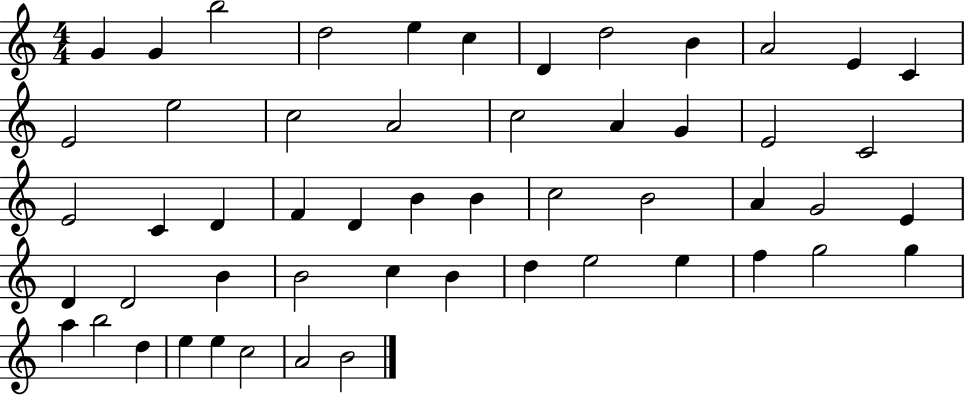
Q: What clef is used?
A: treble